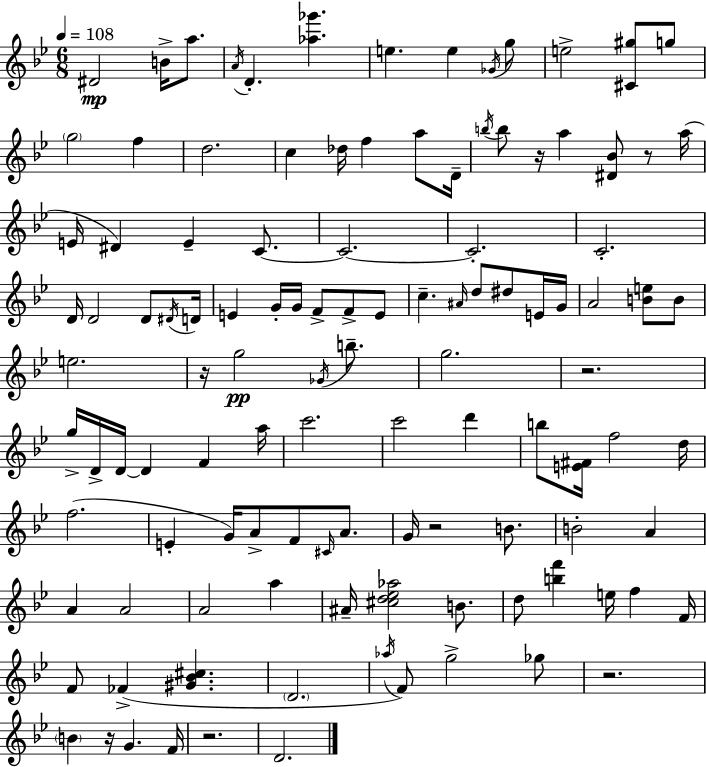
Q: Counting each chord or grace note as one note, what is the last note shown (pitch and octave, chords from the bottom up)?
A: D4